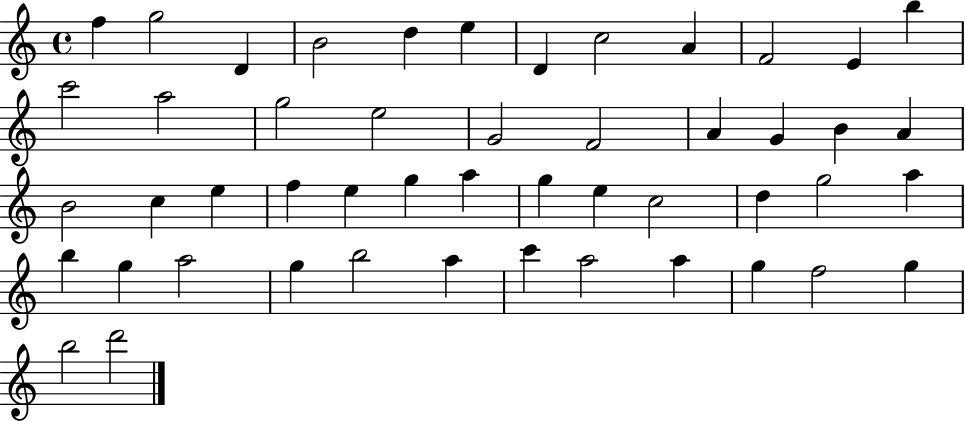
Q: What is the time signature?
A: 4/4